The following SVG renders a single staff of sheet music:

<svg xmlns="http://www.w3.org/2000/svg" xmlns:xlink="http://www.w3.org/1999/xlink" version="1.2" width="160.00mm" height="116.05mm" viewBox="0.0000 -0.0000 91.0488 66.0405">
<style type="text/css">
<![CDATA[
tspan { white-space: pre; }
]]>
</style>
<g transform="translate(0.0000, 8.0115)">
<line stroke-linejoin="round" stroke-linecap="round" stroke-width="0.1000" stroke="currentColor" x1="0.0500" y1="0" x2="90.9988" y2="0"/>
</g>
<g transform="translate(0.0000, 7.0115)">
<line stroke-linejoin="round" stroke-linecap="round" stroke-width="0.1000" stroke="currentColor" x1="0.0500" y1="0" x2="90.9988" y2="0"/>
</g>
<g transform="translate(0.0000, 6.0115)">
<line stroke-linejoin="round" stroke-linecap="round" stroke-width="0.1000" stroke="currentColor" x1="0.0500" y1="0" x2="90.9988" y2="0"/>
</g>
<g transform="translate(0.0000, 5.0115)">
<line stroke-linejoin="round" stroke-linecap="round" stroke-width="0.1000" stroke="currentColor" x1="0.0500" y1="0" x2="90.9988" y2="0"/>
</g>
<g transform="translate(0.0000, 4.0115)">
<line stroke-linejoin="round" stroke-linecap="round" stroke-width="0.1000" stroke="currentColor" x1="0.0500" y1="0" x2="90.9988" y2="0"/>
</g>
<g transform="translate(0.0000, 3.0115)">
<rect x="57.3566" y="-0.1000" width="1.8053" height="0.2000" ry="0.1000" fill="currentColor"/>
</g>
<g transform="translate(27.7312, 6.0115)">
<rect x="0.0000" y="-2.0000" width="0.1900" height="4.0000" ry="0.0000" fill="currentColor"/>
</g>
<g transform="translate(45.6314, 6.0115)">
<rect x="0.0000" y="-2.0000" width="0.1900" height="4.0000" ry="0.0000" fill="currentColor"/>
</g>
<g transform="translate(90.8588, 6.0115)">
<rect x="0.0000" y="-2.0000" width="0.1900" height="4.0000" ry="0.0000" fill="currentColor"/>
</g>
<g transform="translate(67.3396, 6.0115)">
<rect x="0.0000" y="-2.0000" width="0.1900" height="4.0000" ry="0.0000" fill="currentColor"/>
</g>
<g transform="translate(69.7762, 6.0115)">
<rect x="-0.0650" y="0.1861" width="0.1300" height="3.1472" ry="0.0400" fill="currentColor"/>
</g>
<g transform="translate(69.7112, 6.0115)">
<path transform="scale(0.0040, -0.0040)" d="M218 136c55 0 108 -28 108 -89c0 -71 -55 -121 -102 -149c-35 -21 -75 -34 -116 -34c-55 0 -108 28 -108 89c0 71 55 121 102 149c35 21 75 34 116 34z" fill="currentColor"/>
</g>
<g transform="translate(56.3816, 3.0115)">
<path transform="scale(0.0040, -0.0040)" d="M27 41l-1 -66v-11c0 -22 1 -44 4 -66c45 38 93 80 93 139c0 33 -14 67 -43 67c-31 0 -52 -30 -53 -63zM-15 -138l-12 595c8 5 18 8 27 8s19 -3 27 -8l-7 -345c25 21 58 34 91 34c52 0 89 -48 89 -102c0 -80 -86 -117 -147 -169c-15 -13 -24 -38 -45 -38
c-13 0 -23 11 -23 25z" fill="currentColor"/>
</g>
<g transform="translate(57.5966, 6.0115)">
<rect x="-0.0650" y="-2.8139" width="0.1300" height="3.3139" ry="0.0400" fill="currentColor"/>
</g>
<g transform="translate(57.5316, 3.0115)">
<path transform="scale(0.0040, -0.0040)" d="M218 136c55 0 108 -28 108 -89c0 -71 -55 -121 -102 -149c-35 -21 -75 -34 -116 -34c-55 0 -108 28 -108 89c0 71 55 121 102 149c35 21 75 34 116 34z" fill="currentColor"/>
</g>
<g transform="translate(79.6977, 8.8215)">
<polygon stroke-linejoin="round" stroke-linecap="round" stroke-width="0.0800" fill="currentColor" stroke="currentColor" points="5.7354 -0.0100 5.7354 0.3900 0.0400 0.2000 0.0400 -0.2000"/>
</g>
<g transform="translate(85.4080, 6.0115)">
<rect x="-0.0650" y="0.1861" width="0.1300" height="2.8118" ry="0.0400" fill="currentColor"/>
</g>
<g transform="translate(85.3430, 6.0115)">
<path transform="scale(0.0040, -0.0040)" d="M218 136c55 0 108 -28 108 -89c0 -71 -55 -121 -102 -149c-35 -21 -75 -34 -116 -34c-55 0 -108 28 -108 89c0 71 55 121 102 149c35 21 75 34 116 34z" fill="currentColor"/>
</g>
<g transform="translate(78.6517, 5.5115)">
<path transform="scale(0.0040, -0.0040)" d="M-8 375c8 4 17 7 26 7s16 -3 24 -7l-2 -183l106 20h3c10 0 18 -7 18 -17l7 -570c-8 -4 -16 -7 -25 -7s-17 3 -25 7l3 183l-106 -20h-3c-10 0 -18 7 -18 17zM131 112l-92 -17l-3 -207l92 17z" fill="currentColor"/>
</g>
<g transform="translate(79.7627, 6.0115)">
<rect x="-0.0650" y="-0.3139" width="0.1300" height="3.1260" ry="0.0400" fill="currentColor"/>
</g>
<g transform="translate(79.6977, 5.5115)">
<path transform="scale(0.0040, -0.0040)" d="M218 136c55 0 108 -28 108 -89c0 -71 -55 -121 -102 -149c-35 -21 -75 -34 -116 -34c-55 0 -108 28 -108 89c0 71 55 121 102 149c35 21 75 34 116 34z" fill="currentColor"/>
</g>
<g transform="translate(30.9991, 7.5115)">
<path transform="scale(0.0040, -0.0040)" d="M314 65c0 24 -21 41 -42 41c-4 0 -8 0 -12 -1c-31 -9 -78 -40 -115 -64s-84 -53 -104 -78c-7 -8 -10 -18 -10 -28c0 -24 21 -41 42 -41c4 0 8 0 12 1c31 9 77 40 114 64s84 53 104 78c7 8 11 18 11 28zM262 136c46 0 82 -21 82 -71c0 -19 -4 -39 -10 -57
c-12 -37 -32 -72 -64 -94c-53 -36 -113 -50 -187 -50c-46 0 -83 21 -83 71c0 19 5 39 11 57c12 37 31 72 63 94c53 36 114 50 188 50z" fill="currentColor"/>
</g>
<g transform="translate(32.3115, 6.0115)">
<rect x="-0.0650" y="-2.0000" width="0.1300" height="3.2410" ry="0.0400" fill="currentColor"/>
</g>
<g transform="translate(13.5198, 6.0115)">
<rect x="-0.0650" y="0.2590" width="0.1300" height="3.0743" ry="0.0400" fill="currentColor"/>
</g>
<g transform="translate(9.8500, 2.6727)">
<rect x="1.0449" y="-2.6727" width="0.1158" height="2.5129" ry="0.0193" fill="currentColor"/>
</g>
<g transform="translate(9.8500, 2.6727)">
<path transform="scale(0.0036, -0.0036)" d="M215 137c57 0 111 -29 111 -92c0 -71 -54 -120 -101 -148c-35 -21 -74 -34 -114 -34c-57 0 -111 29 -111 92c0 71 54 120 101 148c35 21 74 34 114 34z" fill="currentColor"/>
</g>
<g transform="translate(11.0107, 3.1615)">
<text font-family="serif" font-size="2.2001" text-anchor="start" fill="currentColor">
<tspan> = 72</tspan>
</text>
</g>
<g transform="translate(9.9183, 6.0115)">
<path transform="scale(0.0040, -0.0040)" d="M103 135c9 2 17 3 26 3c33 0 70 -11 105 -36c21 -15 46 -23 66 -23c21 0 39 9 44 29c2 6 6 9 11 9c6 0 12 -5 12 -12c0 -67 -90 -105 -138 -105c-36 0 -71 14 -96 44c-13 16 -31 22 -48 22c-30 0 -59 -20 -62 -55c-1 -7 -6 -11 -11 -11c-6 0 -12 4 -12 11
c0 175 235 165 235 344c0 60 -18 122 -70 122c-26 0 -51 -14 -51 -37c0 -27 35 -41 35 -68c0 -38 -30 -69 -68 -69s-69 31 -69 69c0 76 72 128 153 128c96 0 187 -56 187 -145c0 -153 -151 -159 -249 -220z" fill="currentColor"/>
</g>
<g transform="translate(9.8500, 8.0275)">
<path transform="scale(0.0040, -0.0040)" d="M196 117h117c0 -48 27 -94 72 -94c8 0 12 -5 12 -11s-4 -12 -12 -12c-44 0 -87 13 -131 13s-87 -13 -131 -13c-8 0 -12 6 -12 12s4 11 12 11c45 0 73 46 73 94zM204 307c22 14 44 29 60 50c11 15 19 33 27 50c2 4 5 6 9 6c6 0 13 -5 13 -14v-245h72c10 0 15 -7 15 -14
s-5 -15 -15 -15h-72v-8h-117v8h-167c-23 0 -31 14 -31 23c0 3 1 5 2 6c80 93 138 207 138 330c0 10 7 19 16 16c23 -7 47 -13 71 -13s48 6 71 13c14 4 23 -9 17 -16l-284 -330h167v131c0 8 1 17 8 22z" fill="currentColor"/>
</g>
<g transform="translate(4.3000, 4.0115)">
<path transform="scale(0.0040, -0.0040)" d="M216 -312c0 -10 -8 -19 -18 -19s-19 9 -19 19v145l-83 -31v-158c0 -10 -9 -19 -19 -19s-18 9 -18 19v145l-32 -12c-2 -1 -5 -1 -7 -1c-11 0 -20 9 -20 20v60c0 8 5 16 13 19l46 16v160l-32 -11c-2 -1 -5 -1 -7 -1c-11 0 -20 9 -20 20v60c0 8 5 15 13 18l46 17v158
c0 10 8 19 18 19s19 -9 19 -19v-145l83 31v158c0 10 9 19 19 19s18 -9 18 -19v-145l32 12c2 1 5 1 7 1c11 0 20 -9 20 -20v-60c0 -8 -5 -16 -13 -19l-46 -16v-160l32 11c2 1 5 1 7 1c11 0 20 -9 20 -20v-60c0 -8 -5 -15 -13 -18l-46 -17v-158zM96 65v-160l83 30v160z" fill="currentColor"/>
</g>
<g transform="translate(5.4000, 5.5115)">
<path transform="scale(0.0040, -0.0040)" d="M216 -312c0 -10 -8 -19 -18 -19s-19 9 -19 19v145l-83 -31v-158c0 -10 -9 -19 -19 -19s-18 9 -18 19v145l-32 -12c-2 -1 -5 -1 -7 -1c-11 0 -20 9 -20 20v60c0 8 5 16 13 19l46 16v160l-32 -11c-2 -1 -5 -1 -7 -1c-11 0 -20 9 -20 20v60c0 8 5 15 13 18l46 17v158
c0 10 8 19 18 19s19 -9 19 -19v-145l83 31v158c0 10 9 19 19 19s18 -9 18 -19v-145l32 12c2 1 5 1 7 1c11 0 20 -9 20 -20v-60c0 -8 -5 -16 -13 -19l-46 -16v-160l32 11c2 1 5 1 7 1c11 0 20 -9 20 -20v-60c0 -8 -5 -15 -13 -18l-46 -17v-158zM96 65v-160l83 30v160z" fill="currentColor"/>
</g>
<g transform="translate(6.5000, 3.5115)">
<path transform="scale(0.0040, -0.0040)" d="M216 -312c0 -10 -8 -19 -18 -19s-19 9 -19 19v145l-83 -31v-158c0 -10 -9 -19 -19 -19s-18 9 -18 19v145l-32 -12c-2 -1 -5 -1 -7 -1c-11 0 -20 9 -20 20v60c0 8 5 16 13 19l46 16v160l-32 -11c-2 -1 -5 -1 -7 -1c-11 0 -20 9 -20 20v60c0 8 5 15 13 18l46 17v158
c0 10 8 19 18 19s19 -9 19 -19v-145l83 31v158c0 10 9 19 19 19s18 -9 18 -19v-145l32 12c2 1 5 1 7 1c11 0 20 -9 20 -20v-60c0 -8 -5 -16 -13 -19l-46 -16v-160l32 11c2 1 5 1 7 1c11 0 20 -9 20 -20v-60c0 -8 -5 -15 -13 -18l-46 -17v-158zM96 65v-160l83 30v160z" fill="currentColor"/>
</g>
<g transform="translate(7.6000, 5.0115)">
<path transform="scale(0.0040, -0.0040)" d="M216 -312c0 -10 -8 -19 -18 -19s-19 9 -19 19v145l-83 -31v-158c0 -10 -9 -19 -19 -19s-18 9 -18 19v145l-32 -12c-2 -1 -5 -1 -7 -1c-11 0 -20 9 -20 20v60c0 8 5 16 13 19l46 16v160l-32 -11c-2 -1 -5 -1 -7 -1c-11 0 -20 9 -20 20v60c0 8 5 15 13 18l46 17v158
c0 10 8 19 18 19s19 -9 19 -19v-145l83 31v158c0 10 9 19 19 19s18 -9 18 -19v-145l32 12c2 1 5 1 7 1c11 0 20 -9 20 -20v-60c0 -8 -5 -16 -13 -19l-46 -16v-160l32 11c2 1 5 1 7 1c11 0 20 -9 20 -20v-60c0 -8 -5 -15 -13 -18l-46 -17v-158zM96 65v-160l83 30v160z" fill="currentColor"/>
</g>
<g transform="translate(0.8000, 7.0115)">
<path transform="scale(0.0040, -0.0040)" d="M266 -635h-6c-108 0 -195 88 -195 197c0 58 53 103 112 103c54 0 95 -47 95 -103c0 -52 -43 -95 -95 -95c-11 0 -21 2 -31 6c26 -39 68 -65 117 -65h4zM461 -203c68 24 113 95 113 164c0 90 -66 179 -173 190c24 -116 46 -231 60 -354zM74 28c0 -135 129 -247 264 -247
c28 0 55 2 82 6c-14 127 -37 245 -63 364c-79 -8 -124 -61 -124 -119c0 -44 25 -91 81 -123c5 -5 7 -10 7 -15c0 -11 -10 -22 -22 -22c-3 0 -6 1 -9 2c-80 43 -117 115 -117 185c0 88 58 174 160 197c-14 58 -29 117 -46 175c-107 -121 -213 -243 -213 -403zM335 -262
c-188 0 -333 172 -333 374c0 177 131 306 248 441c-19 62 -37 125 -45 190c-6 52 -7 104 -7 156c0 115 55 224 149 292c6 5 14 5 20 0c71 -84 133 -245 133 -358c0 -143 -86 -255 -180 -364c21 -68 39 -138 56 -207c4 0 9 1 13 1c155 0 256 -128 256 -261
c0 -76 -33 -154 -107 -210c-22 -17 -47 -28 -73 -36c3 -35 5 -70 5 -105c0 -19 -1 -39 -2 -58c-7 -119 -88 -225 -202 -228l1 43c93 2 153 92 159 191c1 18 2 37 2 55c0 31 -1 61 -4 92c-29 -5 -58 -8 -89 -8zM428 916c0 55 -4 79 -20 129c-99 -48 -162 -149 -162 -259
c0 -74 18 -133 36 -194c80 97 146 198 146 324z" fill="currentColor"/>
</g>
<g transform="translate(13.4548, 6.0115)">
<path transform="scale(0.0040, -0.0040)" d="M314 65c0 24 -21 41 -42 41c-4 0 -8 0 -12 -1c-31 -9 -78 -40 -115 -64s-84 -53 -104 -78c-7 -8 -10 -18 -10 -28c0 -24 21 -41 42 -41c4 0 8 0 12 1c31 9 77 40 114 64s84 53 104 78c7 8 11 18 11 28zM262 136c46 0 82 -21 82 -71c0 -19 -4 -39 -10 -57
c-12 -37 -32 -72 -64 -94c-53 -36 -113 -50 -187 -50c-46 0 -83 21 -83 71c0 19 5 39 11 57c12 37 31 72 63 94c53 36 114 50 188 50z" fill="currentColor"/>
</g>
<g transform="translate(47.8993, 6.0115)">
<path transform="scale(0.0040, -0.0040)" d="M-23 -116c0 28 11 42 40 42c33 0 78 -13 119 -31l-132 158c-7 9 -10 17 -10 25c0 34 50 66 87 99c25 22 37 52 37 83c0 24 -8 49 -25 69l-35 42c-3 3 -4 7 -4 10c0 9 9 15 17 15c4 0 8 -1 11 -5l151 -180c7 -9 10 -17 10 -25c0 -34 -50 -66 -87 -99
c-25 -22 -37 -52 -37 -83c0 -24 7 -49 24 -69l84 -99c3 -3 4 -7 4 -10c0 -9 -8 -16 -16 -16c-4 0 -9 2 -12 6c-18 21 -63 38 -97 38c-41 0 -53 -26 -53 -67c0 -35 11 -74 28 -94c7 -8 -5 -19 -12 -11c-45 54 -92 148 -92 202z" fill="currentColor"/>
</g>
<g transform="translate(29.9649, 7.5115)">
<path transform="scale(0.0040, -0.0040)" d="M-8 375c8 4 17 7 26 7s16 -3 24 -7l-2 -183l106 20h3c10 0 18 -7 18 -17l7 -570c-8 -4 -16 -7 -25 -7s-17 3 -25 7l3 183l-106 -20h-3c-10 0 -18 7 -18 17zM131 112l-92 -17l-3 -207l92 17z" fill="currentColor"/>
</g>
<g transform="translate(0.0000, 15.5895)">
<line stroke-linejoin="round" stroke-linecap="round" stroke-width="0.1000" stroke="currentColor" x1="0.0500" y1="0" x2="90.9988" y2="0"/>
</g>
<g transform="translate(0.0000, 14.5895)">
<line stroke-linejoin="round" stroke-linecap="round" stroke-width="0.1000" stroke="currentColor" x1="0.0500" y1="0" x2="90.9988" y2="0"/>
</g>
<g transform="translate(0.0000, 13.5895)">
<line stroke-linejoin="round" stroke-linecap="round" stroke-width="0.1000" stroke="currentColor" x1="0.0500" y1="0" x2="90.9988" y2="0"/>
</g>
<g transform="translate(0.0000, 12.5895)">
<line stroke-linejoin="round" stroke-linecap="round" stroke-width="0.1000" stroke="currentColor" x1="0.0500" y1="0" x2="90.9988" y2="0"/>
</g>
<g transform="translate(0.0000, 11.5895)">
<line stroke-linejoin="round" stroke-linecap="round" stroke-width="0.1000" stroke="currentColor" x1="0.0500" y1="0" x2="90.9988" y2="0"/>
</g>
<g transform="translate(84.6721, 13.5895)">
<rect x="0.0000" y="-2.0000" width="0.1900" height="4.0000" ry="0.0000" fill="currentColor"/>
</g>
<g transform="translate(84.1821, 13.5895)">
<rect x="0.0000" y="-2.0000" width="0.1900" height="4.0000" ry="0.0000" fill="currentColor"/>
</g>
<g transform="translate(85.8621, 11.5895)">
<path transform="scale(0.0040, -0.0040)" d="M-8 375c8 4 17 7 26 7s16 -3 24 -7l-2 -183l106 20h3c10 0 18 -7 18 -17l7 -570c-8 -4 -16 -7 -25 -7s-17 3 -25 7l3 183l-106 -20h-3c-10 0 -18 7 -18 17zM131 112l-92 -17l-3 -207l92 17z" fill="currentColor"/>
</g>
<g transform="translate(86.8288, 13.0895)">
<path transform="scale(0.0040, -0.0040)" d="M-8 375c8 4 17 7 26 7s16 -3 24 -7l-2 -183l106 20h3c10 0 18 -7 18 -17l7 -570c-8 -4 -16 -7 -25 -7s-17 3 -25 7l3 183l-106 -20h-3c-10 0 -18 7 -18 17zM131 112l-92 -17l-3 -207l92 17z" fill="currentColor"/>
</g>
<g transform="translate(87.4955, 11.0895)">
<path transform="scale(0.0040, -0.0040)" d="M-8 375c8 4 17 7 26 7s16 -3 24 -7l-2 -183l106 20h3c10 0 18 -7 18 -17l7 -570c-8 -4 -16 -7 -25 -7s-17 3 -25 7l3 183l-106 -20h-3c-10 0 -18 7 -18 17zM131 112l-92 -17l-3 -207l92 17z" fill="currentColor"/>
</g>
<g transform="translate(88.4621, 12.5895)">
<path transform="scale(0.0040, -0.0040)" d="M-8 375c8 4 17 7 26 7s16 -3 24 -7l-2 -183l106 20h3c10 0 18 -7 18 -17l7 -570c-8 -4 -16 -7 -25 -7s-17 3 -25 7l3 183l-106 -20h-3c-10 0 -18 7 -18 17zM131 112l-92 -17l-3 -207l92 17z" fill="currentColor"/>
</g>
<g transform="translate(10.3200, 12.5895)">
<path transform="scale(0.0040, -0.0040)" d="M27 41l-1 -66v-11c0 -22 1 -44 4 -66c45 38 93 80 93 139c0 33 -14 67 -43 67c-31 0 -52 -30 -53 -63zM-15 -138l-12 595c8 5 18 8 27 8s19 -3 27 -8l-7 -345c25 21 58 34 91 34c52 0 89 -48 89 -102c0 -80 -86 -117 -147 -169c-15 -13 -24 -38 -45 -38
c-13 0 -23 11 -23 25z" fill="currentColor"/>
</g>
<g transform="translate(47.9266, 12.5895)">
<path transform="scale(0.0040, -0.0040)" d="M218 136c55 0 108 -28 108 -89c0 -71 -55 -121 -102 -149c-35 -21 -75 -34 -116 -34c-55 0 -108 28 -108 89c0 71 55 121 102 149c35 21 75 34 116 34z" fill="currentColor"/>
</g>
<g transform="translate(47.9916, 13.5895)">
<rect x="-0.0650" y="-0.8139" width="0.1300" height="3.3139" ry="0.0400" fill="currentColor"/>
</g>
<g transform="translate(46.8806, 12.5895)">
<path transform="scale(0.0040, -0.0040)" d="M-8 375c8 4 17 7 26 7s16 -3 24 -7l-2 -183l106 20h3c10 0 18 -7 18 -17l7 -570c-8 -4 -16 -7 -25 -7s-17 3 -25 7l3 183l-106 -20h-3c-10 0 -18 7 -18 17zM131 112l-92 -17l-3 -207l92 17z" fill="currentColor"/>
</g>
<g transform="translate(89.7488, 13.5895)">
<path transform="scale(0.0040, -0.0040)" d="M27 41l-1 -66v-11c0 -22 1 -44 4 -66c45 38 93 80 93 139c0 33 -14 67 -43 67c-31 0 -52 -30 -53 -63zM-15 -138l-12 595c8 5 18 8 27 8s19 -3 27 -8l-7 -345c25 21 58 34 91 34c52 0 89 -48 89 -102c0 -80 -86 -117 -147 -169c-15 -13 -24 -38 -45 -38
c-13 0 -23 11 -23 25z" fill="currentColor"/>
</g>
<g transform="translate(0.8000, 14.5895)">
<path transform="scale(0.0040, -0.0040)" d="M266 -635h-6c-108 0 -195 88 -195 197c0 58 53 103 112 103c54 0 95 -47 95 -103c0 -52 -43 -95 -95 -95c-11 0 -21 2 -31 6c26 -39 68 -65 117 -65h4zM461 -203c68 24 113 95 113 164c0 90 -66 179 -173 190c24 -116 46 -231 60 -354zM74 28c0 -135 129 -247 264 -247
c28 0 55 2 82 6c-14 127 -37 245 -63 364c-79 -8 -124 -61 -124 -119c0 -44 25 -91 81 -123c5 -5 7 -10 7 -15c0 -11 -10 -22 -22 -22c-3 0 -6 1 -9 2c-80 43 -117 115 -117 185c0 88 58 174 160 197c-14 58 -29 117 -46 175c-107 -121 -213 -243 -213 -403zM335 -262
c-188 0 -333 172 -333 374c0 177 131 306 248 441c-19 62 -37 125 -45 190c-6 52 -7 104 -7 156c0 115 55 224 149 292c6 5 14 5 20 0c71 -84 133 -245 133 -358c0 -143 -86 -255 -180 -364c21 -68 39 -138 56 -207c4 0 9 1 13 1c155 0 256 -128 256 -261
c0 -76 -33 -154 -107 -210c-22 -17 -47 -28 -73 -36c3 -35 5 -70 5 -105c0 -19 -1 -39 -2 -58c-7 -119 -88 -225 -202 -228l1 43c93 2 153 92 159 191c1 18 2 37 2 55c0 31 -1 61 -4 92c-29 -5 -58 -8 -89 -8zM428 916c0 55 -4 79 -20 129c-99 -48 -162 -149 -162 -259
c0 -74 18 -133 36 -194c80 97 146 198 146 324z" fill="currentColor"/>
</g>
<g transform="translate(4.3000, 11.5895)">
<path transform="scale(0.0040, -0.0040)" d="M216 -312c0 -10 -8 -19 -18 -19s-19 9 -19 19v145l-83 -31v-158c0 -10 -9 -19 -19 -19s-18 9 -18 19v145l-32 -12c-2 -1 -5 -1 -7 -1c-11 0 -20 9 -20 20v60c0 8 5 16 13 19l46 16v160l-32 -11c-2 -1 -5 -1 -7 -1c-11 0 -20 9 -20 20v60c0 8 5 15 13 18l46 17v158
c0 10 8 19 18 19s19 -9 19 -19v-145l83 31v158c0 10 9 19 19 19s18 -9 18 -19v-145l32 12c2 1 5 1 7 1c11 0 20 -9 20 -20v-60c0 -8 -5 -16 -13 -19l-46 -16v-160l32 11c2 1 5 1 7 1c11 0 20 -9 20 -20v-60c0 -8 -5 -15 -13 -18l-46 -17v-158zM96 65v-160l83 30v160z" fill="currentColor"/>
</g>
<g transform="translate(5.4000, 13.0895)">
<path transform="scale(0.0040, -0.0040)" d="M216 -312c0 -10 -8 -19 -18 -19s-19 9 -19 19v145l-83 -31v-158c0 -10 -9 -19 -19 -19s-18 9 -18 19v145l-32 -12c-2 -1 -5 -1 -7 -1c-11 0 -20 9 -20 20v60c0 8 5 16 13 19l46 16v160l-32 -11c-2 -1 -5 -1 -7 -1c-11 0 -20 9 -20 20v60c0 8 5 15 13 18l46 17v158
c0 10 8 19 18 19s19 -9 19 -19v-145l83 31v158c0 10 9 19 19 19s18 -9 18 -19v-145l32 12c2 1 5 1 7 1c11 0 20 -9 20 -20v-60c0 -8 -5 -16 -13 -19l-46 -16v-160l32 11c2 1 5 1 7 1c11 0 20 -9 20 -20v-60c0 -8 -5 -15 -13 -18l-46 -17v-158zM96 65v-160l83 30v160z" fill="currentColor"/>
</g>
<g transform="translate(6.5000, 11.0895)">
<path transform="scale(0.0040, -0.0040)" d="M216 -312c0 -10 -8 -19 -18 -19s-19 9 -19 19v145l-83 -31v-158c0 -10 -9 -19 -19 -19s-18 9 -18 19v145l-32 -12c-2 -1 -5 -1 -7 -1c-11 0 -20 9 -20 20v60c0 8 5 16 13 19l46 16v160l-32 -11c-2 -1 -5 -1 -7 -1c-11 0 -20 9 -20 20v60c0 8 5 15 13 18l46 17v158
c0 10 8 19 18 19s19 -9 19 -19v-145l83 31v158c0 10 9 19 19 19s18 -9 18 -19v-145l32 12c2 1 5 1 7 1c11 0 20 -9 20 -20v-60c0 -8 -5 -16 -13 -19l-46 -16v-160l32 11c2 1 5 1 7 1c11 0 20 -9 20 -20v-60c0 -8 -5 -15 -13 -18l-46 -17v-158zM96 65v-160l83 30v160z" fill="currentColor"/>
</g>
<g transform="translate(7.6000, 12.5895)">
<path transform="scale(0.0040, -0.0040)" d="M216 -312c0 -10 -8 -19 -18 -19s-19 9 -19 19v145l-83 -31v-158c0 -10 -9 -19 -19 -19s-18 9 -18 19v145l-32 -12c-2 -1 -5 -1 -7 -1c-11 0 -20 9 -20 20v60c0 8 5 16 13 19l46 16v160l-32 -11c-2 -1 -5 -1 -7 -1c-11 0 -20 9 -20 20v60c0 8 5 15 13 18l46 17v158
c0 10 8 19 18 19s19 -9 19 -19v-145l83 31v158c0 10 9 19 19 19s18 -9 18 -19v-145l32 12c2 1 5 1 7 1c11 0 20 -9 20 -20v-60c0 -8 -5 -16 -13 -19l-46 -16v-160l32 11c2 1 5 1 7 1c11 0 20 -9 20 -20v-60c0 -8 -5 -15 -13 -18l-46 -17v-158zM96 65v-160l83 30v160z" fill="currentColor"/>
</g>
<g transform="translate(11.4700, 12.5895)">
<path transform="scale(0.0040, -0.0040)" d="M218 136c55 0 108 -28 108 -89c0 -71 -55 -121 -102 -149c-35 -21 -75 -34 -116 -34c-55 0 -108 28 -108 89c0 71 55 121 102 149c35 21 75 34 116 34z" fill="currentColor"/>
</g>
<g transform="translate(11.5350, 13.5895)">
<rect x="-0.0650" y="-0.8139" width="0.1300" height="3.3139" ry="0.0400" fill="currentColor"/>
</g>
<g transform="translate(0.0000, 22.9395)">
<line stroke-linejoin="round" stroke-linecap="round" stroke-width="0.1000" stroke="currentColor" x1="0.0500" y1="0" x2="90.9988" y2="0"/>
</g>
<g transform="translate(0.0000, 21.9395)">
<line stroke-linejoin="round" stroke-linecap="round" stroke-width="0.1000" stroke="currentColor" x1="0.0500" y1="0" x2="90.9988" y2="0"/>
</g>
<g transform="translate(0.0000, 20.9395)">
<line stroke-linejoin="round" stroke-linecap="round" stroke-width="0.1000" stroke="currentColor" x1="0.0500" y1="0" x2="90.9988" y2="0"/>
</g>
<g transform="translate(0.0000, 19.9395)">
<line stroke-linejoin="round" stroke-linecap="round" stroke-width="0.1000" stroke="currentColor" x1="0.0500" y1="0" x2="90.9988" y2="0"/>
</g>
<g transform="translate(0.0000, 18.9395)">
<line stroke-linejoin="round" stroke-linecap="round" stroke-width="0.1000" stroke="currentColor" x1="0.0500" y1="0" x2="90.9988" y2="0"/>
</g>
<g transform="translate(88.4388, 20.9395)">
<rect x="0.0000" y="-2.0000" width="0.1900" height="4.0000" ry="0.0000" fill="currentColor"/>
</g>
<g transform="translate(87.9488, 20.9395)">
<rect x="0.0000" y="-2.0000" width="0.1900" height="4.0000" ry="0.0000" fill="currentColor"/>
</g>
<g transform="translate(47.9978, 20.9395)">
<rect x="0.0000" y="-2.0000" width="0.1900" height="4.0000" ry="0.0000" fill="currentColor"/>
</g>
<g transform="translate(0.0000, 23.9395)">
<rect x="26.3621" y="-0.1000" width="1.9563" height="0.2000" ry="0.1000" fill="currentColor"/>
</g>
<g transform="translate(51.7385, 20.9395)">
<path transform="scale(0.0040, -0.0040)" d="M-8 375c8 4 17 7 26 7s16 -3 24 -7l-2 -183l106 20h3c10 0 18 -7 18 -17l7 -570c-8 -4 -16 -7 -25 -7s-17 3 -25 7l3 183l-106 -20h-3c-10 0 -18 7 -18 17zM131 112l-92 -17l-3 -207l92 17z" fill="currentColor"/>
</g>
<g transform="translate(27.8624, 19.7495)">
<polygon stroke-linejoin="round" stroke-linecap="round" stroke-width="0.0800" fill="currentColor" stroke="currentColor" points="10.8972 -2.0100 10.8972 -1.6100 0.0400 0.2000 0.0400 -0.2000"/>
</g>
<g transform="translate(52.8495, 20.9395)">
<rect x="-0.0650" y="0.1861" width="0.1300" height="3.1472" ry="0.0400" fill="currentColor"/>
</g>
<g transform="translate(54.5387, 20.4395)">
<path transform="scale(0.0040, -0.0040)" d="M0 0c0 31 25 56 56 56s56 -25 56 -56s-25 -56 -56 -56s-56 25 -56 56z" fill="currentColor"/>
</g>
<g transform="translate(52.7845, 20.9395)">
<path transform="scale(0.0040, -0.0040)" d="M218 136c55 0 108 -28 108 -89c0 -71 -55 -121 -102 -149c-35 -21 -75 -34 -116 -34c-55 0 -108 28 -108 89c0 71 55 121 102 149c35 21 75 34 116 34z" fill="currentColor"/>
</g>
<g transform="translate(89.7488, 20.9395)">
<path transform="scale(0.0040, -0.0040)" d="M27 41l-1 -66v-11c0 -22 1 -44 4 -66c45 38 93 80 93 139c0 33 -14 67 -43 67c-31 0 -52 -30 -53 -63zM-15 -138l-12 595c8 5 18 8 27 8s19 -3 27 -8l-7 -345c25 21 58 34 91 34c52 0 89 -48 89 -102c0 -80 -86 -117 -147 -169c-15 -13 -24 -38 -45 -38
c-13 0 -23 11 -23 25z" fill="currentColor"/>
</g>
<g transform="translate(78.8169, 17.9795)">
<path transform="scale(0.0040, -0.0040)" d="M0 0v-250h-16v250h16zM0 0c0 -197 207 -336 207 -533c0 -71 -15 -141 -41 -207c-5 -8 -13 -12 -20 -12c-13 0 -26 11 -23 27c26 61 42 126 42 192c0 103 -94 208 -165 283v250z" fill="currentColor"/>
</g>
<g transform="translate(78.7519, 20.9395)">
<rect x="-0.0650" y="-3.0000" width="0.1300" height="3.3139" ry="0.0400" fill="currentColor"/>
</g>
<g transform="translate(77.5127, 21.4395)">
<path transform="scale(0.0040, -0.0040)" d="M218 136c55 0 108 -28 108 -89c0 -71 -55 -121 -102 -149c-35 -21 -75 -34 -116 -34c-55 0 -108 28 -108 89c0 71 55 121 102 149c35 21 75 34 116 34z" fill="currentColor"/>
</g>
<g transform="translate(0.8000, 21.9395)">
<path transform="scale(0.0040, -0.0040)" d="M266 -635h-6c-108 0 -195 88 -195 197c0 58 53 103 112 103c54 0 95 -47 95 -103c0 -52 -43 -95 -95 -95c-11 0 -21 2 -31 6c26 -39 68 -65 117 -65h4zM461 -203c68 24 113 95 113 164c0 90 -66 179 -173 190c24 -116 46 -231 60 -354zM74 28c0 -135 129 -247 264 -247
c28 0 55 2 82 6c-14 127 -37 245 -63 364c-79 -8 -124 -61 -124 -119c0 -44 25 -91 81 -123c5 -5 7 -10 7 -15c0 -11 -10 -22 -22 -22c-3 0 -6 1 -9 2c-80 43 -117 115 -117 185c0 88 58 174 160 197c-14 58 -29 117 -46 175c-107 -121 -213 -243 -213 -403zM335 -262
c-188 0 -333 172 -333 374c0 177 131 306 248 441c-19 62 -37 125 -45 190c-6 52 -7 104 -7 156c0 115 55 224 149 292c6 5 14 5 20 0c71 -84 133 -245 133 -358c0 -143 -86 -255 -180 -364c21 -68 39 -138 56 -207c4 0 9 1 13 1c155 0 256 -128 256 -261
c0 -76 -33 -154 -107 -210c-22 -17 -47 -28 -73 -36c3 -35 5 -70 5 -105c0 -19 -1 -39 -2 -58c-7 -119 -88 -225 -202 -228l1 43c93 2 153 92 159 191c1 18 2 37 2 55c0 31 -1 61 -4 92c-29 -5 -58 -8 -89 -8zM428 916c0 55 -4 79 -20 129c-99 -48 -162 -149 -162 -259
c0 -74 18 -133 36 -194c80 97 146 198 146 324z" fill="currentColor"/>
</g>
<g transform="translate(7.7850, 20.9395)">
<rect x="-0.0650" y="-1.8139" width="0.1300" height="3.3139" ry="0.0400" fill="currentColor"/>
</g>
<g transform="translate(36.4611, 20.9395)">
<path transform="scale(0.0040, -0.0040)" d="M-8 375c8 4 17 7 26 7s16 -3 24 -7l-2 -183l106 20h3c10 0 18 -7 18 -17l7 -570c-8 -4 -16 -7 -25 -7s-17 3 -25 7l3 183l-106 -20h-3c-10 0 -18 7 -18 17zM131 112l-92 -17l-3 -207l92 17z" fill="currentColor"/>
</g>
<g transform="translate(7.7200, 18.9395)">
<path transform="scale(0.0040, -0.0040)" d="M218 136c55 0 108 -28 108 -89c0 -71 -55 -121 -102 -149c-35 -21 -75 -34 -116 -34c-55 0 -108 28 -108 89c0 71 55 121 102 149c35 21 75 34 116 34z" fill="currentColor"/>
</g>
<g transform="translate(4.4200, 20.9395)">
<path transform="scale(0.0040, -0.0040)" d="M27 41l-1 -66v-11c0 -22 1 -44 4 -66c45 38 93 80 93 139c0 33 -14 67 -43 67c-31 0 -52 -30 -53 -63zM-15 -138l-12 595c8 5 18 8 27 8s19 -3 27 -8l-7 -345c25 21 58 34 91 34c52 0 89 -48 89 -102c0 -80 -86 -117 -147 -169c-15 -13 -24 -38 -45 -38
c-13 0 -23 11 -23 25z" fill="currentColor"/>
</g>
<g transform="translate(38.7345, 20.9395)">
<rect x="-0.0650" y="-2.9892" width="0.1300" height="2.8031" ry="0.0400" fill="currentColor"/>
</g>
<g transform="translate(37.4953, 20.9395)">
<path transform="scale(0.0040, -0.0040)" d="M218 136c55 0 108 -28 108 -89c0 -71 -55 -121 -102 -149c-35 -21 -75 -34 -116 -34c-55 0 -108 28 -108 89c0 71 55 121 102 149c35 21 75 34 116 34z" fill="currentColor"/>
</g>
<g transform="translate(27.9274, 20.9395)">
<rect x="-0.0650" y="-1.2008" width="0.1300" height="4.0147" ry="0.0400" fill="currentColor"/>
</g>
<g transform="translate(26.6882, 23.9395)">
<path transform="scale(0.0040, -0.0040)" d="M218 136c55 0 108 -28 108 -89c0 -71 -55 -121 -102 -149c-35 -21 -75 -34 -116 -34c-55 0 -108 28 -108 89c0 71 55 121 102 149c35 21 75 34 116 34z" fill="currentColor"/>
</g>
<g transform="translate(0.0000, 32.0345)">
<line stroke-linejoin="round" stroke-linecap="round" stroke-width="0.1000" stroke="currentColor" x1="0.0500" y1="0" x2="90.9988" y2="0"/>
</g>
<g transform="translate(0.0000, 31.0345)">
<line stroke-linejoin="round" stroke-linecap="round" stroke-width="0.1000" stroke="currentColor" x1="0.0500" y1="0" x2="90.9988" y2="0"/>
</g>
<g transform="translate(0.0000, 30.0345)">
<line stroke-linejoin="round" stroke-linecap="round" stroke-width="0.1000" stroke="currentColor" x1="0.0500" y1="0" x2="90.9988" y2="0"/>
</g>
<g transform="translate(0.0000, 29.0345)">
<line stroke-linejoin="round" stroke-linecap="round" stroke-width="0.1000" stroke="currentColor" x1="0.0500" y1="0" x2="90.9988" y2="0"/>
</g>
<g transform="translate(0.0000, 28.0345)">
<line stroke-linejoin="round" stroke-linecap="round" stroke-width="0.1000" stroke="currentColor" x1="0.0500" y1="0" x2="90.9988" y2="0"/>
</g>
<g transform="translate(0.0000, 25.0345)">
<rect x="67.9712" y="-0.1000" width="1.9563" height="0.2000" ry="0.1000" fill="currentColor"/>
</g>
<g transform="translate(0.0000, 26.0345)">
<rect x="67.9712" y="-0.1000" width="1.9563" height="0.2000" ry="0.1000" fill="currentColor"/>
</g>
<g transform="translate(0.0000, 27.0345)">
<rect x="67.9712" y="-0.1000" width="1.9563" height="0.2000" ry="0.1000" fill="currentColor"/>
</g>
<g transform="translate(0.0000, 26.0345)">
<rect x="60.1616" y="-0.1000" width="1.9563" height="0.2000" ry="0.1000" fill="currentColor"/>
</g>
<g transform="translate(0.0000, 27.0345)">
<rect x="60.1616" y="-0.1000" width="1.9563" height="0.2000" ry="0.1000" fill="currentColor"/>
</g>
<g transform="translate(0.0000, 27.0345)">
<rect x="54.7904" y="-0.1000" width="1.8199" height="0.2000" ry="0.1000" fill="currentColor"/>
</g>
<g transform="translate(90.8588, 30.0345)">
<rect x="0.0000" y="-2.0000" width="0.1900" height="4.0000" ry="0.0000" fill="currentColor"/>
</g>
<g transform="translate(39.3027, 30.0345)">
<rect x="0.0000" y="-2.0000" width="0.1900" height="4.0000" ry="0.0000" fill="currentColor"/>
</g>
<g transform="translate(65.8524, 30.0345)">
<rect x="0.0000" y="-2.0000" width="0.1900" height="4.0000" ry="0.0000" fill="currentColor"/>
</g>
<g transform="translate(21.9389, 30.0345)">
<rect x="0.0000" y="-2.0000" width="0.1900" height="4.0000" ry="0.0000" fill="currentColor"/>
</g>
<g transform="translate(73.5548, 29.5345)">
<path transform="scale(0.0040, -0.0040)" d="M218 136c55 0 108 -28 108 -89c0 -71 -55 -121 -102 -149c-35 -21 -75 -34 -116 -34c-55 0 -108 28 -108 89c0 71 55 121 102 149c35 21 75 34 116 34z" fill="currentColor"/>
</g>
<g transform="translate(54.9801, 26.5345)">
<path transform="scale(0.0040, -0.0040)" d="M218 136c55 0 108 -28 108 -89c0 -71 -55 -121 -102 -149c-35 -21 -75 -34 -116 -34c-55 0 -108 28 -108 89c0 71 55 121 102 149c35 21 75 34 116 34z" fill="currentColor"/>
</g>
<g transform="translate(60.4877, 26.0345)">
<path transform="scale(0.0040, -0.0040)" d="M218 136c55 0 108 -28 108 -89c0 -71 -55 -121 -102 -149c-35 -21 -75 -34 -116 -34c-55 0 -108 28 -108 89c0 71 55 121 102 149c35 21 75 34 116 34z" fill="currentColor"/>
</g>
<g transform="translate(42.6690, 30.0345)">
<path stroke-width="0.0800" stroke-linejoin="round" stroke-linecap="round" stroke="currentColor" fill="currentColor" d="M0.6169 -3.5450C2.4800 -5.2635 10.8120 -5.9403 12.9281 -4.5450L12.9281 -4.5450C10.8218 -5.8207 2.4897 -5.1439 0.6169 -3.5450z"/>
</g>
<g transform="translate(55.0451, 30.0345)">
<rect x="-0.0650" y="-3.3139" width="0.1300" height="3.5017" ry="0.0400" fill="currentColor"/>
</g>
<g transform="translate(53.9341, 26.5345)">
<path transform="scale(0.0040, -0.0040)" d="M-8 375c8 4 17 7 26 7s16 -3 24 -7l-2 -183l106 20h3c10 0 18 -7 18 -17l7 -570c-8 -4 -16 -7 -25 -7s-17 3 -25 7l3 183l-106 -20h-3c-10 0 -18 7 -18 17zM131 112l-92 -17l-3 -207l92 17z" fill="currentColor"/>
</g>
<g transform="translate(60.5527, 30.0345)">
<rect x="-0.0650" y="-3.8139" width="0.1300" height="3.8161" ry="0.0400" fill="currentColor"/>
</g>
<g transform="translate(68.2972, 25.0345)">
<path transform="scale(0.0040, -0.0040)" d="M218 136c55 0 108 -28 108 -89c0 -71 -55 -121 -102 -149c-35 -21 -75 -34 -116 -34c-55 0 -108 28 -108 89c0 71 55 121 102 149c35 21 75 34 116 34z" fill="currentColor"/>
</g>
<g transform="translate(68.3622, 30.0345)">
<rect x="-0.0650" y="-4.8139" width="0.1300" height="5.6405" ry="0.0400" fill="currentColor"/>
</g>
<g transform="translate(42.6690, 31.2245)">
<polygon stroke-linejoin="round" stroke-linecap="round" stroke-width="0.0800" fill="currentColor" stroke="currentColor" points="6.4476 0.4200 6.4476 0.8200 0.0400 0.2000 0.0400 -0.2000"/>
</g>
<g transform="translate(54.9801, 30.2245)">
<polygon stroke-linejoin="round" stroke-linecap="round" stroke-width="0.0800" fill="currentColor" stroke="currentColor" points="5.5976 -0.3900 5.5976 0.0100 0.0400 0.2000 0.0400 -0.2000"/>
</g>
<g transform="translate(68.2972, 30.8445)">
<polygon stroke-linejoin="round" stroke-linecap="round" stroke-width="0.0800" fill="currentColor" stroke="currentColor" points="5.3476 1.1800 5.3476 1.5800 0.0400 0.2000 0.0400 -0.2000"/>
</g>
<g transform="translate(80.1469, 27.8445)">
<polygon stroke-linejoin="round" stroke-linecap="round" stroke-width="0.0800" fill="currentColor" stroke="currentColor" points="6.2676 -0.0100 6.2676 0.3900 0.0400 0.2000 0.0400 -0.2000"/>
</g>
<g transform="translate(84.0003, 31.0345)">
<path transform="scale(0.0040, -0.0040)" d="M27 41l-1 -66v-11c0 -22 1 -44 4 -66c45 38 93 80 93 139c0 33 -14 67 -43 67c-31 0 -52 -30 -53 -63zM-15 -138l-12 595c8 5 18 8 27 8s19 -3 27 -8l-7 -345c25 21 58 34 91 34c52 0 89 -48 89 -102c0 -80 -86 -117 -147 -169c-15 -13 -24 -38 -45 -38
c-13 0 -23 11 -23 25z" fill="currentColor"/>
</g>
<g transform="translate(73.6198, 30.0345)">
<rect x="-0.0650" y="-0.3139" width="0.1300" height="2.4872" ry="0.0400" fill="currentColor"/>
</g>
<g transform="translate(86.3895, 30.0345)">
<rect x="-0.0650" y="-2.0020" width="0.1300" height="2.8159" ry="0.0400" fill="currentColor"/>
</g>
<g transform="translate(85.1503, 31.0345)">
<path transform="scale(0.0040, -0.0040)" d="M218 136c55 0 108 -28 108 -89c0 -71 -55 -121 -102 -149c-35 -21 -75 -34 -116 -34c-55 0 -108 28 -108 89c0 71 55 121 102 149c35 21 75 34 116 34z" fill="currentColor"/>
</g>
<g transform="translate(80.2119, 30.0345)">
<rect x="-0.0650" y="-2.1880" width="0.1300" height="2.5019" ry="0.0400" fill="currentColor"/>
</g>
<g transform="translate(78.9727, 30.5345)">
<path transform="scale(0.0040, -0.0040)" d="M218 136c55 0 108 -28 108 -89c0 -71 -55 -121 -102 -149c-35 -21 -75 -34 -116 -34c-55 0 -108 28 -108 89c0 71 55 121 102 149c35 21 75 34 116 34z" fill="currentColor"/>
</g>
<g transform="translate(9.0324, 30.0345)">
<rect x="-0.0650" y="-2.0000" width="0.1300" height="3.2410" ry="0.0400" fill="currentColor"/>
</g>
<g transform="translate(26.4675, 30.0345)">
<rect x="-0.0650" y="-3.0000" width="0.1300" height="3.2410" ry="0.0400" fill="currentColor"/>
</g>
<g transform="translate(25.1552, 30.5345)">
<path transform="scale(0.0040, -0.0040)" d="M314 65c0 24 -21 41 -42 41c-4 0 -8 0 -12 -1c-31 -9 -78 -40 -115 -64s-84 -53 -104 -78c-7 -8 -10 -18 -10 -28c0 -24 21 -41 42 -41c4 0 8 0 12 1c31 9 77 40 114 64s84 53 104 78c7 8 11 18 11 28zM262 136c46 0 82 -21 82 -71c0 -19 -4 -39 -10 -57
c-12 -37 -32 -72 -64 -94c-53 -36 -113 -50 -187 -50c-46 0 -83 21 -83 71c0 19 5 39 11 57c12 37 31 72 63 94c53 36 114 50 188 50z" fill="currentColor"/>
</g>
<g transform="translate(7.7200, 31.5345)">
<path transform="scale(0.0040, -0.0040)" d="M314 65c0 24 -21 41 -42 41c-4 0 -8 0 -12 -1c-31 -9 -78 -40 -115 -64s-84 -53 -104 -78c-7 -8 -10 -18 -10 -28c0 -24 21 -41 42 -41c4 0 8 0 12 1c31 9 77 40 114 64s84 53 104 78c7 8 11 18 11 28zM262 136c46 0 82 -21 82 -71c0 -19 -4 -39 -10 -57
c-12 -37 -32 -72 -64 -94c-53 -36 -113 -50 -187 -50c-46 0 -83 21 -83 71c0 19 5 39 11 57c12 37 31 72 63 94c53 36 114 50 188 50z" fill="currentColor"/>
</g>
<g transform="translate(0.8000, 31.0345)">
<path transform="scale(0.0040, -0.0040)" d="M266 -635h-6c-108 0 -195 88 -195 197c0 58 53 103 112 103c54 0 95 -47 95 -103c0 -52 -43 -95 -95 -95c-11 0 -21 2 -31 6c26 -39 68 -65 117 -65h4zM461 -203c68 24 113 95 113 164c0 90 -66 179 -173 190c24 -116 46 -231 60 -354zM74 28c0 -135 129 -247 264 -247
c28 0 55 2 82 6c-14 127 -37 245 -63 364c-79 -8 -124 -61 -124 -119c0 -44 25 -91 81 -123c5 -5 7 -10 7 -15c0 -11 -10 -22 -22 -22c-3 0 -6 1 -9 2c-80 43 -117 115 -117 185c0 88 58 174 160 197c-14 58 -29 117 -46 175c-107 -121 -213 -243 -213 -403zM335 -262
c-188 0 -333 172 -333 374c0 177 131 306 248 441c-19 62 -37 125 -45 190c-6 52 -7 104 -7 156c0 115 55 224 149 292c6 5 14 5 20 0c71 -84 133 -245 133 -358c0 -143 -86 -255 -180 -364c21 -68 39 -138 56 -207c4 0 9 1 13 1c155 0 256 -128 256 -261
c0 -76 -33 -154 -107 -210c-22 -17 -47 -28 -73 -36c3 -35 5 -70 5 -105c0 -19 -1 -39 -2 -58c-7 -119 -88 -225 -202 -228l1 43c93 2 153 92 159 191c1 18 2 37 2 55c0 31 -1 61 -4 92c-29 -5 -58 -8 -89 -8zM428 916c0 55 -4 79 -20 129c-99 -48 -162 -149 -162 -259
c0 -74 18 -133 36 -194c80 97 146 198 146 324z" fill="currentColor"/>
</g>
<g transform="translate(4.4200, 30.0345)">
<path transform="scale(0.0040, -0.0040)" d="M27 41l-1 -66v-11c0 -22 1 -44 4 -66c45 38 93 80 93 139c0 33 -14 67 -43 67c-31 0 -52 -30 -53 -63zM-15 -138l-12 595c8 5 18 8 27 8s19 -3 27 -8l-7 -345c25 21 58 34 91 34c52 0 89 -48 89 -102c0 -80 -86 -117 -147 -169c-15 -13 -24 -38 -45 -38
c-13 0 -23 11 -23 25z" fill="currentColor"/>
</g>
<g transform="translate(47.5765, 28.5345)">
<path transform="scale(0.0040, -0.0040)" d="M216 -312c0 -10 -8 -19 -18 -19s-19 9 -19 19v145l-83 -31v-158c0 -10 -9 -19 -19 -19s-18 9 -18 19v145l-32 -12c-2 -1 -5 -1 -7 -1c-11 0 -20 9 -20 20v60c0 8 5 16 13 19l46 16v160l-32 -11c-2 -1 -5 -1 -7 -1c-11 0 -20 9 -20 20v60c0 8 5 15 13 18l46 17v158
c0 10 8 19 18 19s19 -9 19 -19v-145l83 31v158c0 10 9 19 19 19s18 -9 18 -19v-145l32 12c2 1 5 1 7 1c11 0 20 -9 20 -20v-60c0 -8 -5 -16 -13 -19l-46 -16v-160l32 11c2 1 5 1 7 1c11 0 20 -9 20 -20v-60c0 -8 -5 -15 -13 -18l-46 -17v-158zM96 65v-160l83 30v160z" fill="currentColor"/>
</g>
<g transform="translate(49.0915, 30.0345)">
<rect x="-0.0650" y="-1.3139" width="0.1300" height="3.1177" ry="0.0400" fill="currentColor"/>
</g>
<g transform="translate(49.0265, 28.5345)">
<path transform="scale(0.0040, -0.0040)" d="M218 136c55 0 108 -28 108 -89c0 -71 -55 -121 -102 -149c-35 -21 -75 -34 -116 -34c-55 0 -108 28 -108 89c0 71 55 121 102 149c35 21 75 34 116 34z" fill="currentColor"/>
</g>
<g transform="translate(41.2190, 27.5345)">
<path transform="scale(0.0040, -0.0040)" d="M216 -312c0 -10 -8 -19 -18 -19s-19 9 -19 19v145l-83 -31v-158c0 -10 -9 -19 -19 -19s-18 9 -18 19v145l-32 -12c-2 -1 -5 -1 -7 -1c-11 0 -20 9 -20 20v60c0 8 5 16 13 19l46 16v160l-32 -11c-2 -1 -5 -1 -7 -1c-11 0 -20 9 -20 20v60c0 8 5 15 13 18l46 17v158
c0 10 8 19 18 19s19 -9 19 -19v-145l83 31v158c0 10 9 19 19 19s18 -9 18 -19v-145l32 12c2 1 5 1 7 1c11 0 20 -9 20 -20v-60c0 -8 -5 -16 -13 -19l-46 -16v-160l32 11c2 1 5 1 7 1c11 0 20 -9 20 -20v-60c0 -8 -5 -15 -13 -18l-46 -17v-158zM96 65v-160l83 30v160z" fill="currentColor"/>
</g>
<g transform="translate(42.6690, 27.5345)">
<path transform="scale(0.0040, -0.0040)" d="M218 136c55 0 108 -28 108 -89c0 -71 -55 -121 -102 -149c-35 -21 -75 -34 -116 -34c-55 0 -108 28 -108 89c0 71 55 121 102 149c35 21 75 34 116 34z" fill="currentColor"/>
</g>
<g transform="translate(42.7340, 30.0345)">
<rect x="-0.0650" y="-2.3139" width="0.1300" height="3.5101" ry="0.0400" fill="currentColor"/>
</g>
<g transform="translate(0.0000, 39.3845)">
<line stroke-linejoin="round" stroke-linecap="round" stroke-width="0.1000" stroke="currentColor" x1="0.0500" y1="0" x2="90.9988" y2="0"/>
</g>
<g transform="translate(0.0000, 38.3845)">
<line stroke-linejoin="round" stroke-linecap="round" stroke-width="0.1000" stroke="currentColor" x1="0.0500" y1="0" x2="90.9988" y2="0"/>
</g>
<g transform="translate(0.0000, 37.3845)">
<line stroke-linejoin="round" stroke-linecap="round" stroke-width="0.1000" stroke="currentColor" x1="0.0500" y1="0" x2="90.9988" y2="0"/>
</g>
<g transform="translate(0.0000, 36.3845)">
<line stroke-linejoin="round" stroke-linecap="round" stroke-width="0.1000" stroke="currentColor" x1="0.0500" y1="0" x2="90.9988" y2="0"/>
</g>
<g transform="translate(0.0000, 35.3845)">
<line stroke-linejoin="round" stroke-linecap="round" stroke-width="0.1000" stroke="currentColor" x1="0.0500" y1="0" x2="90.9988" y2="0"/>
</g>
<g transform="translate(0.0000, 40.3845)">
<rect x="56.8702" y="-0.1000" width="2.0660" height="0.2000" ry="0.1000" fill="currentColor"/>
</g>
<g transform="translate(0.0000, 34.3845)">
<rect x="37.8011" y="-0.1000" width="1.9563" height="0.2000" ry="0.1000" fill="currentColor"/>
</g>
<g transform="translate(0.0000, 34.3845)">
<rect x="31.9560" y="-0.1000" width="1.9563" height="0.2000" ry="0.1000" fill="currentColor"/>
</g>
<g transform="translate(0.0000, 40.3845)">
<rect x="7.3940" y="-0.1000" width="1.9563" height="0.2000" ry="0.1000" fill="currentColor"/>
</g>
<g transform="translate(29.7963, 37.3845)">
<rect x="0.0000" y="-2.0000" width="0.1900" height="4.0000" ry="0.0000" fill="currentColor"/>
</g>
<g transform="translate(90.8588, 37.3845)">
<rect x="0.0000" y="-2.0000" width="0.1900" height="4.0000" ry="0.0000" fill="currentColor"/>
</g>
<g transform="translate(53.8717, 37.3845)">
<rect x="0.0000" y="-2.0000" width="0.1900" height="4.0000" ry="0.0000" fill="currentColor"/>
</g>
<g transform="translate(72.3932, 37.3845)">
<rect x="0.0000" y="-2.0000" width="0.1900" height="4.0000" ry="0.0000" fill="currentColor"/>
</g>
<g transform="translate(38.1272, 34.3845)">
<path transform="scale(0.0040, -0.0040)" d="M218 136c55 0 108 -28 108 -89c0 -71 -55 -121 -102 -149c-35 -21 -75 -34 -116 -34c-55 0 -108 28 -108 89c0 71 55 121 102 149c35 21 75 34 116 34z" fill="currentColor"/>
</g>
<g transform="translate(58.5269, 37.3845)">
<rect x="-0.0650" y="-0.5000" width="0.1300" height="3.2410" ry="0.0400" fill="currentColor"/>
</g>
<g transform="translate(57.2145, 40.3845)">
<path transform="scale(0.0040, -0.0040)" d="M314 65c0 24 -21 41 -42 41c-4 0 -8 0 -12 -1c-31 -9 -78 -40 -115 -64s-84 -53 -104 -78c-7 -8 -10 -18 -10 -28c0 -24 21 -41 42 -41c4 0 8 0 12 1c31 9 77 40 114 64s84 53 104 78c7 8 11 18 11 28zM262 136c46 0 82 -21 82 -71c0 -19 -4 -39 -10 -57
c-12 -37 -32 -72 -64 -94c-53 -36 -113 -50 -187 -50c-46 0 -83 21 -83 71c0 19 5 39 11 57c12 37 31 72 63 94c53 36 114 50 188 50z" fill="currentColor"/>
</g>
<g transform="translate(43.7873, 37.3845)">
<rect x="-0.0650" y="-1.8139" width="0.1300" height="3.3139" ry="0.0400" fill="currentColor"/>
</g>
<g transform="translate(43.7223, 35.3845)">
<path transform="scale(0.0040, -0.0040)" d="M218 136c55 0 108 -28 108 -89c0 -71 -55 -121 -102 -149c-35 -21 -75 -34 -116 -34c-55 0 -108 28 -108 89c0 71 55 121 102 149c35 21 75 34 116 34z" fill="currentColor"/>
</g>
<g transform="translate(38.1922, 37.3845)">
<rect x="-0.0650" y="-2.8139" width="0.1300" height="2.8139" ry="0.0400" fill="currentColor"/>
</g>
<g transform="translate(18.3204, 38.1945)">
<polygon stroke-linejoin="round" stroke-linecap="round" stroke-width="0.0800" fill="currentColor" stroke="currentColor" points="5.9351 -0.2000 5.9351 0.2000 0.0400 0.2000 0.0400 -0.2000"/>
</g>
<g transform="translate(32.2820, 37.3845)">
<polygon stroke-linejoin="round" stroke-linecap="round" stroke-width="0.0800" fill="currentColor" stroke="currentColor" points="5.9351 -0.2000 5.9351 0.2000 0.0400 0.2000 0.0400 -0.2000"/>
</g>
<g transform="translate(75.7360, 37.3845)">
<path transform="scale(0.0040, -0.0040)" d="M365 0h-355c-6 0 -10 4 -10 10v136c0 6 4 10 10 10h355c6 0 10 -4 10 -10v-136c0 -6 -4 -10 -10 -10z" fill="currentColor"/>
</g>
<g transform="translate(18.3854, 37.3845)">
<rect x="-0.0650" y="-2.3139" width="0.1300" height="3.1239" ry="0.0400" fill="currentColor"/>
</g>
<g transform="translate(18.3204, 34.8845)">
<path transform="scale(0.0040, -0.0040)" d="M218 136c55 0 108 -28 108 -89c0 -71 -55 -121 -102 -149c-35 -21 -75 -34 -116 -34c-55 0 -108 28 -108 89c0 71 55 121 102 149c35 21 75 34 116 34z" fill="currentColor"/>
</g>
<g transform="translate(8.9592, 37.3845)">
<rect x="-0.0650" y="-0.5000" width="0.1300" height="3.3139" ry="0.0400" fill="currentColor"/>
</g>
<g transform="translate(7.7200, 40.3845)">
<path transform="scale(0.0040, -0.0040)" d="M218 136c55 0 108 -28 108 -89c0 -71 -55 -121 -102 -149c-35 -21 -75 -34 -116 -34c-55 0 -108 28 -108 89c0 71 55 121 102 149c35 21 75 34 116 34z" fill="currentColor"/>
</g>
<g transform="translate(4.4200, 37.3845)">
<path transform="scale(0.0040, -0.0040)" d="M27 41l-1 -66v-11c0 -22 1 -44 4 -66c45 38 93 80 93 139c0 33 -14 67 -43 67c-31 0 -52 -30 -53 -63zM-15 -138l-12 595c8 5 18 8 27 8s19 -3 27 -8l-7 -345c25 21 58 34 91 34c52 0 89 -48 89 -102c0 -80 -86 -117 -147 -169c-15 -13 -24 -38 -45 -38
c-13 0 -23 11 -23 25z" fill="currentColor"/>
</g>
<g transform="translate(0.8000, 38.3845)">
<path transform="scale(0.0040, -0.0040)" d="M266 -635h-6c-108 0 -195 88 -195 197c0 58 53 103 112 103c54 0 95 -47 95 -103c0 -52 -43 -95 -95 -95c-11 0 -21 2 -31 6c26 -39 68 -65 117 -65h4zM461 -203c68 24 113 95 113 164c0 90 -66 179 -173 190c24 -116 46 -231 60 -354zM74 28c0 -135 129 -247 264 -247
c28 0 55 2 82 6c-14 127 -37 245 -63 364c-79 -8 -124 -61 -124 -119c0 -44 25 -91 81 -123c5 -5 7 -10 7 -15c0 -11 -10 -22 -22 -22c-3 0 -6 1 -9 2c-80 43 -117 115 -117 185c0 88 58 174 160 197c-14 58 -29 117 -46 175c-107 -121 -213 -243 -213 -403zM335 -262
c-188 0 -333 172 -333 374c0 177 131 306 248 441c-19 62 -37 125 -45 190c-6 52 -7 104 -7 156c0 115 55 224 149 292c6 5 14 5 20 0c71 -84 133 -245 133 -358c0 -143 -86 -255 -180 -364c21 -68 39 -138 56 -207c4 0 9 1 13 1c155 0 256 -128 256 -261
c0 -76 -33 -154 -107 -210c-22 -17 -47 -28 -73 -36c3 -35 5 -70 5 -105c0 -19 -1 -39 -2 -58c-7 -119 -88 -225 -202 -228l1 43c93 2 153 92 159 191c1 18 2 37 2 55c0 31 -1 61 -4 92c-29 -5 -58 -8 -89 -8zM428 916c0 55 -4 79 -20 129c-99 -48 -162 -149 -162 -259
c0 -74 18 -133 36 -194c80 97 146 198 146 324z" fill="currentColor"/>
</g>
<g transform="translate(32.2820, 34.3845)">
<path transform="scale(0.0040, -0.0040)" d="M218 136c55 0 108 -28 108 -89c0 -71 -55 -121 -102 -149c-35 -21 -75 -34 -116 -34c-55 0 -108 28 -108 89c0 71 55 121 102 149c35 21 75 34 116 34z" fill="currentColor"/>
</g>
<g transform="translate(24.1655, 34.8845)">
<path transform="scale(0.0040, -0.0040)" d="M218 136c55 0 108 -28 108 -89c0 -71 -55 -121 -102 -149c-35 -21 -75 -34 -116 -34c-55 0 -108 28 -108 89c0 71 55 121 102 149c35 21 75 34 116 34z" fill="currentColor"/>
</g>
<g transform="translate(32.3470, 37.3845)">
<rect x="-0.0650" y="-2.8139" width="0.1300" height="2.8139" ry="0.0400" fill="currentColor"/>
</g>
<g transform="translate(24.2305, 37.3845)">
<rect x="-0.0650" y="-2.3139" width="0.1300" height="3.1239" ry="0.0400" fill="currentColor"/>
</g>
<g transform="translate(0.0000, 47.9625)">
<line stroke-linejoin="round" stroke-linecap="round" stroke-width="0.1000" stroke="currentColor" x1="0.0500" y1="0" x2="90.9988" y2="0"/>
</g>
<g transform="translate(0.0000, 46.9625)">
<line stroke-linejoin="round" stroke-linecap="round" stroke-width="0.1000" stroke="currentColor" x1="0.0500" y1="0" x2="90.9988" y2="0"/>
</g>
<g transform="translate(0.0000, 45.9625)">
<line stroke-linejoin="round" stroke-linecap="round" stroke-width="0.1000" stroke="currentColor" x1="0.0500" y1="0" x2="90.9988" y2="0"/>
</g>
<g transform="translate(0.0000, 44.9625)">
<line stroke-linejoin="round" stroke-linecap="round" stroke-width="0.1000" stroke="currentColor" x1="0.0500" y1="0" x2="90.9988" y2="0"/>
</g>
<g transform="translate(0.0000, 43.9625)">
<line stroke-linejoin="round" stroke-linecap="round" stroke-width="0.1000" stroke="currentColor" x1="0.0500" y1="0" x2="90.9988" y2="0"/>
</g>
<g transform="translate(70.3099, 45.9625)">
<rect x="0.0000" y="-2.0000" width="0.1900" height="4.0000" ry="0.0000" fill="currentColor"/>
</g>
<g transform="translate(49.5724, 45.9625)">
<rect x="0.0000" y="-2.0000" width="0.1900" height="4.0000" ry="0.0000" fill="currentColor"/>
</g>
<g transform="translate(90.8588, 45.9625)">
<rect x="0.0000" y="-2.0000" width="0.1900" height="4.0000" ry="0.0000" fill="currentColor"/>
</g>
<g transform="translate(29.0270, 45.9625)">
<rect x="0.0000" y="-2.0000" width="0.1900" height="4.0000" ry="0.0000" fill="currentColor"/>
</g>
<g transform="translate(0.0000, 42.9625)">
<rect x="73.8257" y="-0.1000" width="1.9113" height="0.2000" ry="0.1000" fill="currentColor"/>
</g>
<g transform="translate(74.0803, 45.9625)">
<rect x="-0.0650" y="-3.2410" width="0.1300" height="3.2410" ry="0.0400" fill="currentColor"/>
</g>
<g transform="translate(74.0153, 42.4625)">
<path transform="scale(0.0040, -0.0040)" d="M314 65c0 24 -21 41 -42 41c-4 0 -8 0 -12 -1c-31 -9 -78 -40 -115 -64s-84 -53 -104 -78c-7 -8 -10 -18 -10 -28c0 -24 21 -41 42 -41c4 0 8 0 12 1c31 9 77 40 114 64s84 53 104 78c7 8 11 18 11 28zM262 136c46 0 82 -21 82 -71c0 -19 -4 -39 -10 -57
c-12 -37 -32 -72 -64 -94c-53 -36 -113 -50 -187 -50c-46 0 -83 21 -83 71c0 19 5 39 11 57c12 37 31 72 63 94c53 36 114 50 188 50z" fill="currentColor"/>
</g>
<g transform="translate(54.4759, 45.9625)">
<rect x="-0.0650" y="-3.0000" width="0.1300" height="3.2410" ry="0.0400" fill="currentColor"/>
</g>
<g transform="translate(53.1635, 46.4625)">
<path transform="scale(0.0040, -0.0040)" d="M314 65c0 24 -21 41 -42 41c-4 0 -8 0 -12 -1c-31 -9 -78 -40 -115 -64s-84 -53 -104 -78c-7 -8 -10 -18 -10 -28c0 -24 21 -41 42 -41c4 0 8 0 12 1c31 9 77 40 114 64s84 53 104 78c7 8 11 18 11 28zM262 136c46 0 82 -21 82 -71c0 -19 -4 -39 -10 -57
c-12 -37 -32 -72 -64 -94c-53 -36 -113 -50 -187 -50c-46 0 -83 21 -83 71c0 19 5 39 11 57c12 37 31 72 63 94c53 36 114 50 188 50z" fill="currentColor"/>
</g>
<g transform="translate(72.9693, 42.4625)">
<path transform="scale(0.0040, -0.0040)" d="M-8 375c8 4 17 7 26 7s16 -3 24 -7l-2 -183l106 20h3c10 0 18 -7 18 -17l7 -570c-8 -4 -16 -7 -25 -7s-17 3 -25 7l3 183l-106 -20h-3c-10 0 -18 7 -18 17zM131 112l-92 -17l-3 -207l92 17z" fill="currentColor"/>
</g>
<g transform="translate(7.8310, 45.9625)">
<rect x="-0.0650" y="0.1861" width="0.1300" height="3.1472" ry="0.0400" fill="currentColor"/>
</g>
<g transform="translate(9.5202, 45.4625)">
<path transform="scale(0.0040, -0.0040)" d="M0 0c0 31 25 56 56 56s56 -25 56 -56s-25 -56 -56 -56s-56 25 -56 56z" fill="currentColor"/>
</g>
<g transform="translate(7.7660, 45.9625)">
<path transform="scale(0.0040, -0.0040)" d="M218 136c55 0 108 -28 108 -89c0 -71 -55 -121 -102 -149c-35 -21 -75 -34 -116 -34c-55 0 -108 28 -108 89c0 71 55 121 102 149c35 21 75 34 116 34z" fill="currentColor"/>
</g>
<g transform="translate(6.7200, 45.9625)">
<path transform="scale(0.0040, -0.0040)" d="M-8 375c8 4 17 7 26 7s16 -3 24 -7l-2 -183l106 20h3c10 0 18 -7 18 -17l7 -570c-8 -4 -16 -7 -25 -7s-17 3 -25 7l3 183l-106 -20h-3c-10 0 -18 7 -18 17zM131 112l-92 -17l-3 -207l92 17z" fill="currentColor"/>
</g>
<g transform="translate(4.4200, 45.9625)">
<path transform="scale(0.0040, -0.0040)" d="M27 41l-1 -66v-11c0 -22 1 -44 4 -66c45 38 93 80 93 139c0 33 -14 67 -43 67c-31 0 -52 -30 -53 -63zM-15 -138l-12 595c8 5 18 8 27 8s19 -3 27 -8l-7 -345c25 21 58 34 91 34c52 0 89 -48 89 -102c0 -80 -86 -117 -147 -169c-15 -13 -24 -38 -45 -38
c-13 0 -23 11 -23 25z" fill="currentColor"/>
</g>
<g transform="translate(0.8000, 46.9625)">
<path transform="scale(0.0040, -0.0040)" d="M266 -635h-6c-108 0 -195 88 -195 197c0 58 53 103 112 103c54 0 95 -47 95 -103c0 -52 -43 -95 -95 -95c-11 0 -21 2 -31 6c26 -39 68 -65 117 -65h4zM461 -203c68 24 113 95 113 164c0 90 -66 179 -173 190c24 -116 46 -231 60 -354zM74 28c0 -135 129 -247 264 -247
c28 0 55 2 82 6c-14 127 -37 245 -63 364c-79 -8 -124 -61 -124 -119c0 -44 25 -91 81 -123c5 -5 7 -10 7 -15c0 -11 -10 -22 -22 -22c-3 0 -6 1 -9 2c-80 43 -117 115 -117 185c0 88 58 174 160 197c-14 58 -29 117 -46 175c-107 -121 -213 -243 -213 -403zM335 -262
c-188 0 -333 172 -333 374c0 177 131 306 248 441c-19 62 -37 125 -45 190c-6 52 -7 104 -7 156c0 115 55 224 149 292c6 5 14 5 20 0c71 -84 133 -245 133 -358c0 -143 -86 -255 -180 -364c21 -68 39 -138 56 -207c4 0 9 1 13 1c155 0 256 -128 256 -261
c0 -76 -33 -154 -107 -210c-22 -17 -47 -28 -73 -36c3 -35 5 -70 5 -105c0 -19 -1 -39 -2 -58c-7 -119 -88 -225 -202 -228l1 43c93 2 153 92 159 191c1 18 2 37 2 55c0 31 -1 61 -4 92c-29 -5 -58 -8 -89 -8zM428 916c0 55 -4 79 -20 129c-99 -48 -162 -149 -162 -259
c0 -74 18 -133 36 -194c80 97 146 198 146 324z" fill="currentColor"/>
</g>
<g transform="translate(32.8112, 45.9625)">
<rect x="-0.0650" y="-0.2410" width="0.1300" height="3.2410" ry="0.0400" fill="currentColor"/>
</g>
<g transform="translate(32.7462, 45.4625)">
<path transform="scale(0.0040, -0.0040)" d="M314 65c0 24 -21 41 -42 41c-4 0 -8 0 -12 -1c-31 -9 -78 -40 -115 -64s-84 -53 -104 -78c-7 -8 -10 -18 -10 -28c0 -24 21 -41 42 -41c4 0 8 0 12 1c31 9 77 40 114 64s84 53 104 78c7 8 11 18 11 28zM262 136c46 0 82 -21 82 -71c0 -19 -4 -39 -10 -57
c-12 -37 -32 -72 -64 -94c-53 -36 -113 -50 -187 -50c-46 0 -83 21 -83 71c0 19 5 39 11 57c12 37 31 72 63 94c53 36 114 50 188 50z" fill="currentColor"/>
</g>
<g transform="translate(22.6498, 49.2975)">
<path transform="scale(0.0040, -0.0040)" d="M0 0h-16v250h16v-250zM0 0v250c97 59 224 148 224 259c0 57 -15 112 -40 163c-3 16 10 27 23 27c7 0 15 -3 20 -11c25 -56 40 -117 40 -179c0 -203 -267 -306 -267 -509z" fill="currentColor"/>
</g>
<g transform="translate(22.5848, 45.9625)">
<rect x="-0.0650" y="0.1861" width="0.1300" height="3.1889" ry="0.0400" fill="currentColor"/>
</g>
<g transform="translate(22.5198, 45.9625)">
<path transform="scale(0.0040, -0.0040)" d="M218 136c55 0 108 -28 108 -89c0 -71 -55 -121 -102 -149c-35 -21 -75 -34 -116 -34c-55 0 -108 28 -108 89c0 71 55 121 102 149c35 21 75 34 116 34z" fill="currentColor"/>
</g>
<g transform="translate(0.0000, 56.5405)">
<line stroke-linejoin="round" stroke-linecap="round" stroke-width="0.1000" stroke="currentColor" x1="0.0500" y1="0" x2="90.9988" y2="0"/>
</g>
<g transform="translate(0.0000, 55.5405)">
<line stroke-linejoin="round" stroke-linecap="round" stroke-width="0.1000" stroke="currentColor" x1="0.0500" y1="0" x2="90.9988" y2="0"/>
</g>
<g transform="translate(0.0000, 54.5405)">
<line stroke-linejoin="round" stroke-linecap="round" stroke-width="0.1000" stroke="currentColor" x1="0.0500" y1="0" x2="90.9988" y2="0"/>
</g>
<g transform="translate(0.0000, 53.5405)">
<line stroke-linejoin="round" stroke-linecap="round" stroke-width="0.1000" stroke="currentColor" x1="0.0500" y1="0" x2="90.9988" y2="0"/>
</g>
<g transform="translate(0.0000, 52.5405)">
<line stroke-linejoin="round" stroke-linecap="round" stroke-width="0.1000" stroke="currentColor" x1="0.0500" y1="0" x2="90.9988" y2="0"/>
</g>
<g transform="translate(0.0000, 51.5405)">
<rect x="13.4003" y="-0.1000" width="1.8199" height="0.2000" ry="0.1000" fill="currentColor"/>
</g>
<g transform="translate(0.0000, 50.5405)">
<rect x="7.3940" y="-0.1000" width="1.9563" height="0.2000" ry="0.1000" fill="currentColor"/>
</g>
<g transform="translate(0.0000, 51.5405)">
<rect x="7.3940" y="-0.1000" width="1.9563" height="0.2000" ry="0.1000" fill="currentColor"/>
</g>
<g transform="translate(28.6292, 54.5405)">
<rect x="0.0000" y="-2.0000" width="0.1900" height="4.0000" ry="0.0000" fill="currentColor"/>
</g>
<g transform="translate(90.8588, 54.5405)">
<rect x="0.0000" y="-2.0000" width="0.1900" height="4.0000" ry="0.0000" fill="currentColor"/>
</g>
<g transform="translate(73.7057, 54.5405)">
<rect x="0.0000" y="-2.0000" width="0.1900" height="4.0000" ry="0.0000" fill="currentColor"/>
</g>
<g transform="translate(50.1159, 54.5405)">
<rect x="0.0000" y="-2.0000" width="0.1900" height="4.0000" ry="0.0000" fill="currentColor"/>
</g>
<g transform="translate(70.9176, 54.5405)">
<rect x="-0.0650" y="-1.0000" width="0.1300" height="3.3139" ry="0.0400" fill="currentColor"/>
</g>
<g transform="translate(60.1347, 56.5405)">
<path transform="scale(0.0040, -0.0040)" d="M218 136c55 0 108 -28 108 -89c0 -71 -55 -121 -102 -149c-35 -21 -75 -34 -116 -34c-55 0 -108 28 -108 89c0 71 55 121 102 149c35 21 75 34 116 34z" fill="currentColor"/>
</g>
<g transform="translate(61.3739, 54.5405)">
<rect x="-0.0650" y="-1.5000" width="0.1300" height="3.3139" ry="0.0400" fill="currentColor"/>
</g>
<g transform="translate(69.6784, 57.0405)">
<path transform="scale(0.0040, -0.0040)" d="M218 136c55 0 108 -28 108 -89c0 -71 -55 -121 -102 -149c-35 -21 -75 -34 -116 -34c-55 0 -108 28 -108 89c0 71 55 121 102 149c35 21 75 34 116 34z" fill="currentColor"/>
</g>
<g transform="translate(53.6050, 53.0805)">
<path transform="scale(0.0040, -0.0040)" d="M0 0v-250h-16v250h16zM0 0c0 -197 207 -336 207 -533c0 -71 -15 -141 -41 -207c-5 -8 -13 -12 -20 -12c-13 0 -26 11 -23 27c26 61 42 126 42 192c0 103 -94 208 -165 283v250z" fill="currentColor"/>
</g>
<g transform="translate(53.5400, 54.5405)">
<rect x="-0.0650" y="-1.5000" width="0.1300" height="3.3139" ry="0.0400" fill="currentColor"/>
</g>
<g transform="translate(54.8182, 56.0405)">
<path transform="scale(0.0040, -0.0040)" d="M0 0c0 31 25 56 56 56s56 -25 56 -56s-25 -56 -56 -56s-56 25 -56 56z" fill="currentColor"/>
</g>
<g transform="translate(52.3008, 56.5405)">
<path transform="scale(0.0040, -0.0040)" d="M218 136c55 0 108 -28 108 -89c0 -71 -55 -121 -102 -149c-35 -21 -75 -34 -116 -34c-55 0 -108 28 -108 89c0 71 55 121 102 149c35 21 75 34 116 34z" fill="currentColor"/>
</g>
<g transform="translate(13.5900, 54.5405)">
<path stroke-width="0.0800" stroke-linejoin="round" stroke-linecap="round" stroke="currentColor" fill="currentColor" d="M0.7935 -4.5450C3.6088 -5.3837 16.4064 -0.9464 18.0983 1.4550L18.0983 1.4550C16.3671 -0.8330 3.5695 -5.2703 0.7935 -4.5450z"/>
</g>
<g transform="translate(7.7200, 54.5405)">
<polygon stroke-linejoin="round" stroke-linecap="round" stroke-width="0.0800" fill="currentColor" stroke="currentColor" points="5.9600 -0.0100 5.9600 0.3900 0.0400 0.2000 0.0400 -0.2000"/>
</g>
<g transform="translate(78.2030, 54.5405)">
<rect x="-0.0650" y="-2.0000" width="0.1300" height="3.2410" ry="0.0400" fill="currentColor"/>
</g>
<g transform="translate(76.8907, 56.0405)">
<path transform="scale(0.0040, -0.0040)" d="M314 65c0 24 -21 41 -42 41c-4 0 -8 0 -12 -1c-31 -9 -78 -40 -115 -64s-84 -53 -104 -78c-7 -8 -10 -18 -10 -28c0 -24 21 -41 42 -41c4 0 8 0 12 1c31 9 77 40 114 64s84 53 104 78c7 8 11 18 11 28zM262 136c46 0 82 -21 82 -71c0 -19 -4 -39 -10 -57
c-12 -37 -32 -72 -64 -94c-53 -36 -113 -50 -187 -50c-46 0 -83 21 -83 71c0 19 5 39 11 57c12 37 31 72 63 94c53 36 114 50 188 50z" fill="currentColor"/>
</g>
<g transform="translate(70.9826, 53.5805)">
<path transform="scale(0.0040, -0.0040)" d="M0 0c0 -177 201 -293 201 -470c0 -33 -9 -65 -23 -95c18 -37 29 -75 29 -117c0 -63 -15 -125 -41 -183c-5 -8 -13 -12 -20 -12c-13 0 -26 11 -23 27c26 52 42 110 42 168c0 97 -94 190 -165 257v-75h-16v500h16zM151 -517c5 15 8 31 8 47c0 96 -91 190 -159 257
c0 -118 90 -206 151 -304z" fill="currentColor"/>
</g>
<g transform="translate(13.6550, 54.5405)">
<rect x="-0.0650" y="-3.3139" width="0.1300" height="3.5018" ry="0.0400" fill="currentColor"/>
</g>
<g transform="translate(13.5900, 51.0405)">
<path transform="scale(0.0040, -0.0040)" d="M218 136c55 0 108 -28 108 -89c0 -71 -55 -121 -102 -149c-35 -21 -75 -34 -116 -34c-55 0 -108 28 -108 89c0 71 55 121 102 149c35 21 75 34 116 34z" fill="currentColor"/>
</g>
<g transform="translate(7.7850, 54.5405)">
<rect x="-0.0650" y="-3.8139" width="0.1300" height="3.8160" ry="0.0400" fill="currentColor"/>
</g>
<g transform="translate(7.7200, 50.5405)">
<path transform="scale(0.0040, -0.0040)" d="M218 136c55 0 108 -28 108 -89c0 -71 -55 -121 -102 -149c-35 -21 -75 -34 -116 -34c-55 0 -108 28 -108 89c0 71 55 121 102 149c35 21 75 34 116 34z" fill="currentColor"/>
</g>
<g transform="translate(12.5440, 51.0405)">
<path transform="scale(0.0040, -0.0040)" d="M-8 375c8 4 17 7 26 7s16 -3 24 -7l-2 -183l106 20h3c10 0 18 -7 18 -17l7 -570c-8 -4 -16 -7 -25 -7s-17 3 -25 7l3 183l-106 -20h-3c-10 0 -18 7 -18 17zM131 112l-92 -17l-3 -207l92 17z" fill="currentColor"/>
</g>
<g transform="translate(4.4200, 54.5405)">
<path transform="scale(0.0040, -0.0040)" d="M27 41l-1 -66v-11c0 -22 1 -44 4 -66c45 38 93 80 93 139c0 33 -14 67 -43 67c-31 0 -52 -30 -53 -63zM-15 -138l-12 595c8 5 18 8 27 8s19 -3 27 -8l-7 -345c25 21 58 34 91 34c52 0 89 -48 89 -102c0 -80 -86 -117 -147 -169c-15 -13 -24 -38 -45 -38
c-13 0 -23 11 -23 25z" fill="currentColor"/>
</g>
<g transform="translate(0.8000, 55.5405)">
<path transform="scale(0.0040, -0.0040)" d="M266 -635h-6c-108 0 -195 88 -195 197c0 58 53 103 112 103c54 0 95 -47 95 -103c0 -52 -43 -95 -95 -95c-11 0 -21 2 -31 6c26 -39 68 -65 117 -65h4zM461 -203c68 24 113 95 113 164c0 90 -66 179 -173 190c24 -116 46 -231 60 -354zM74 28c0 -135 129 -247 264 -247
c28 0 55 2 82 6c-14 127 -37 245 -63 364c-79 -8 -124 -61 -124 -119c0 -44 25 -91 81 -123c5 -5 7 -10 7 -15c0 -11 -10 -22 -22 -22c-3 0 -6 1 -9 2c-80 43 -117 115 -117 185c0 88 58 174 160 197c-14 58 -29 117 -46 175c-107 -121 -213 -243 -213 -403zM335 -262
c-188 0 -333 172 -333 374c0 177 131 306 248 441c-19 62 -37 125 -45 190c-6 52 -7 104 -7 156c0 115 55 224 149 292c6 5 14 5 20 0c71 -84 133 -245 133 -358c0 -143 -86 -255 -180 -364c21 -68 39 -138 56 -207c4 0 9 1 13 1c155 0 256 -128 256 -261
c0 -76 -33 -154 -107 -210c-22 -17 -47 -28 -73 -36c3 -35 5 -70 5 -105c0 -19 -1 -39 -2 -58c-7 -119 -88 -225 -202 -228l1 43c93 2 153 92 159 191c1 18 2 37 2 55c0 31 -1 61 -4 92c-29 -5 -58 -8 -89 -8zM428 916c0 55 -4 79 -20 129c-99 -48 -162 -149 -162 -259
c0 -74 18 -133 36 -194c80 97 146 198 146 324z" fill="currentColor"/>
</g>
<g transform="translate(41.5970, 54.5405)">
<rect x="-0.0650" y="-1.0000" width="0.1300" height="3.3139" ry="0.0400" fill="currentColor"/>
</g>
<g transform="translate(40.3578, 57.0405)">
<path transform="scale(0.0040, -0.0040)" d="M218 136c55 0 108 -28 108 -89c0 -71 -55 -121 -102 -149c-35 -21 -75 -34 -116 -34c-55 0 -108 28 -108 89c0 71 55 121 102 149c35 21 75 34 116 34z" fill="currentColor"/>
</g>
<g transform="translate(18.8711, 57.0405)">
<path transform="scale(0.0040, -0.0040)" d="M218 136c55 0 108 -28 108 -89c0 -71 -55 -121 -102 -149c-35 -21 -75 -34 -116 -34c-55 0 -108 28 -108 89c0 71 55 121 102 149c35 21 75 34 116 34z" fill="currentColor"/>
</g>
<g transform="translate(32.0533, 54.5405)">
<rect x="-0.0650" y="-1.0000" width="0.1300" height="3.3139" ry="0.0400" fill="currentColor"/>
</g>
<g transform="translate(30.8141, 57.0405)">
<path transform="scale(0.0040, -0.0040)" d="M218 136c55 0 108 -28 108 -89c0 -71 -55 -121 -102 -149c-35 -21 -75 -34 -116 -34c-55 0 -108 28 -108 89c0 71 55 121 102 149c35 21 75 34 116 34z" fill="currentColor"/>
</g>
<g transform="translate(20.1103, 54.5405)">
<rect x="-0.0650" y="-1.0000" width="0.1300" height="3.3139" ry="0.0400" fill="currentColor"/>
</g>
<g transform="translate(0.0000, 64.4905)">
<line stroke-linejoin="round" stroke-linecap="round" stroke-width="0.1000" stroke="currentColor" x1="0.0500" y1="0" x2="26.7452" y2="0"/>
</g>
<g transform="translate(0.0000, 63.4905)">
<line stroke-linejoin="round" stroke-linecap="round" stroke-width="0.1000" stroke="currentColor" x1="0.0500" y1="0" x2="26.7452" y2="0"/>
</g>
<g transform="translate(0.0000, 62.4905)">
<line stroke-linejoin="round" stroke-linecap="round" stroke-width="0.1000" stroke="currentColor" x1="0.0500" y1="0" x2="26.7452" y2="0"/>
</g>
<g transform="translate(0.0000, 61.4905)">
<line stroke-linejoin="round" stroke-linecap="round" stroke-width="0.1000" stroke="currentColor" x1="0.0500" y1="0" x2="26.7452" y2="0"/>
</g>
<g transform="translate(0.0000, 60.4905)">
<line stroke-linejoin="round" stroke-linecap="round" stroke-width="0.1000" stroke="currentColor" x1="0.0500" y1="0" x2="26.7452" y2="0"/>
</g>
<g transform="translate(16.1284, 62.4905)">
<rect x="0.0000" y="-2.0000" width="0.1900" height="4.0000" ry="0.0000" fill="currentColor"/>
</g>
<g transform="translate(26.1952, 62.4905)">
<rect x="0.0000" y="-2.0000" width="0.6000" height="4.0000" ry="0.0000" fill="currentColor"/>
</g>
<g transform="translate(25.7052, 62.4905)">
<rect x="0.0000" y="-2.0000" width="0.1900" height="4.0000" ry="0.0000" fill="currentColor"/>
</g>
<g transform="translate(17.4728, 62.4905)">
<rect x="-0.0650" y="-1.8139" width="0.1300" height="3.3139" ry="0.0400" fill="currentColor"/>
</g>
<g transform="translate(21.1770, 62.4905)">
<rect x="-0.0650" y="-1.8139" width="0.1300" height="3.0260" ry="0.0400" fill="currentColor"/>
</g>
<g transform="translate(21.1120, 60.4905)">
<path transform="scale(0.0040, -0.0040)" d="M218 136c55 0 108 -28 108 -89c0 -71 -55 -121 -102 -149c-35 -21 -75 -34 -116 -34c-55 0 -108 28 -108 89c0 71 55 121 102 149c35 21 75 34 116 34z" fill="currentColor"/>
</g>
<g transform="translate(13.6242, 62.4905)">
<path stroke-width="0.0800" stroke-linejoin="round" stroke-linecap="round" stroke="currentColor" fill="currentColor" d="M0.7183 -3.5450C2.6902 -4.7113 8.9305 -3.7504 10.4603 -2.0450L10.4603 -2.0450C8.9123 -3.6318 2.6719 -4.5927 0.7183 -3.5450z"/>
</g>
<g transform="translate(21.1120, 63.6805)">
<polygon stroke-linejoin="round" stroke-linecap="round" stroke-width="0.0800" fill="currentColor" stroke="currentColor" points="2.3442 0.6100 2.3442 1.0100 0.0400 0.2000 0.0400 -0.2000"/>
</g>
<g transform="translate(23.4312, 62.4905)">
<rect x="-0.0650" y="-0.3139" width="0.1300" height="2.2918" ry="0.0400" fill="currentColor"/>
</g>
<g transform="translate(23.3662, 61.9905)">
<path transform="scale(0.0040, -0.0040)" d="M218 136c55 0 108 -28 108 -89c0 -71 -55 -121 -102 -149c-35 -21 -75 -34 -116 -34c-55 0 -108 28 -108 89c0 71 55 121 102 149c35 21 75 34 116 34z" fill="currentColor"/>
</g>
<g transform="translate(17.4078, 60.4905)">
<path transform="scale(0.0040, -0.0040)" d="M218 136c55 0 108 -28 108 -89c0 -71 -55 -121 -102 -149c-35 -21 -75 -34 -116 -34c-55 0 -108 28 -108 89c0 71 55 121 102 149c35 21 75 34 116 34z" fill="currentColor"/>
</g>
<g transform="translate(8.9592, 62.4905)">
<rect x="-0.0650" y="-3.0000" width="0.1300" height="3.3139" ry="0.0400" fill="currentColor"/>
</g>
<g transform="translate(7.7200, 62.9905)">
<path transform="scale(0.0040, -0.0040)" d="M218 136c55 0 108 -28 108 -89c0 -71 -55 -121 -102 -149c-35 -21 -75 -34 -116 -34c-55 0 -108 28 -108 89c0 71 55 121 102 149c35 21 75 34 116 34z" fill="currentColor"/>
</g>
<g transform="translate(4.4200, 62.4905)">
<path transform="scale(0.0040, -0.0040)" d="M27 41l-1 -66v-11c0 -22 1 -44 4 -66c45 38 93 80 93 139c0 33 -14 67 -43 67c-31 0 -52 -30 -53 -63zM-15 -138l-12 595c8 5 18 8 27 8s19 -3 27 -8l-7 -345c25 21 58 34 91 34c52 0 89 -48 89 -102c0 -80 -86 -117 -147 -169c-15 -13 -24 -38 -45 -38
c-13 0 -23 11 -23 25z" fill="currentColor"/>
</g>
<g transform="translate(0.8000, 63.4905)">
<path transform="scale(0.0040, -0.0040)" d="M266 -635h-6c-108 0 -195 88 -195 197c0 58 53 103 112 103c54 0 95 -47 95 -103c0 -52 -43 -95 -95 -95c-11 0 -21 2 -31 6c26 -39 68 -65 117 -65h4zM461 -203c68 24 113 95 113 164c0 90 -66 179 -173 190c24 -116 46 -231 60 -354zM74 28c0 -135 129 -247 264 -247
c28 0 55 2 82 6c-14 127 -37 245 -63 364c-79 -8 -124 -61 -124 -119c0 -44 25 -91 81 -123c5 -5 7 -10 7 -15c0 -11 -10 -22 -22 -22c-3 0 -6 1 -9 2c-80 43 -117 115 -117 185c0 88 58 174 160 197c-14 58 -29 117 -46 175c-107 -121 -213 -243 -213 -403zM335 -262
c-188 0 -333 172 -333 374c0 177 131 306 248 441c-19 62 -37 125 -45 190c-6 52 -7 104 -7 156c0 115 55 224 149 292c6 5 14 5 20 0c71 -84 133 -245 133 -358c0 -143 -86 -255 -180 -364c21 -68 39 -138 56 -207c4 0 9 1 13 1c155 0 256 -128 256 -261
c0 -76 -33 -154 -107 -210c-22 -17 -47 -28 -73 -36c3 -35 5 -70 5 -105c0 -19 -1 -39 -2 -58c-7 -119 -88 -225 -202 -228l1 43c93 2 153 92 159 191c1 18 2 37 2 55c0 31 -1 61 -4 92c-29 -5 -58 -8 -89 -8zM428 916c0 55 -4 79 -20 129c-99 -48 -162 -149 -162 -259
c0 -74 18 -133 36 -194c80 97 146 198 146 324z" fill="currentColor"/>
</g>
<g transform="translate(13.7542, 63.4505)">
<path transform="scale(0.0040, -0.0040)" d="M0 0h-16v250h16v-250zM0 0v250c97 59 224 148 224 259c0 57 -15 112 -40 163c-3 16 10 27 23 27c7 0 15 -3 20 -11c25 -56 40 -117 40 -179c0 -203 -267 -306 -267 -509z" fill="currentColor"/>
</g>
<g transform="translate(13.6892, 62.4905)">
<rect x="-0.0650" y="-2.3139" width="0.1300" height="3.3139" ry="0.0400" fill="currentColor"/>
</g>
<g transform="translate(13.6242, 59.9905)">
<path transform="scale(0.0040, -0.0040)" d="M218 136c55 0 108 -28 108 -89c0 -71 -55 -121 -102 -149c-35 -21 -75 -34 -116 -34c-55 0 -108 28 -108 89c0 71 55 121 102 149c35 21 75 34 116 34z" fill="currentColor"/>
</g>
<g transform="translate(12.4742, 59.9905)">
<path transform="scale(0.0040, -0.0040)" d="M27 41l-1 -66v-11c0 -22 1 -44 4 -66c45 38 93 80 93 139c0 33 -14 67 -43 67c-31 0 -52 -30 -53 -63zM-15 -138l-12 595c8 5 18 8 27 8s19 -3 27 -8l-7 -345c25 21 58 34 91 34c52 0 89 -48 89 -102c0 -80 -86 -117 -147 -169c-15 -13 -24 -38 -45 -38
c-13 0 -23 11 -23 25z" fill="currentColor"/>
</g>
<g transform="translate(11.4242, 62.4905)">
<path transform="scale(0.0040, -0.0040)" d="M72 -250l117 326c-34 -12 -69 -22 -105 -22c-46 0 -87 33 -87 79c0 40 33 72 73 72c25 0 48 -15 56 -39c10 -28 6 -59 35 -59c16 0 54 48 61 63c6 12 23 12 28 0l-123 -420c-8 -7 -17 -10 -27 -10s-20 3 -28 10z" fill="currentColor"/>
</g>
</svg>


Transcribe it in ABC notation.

X:1
T:
M:2/4
L:1/8
Q:1/4=72
K:E
B4 | =F4 | z2 _a2 | B2 =c B |
_d2 =d2 ||
K:F
f2 C =B | =B3 A ||
K:F
F4 | A4 | (^g ^e =b) c' | e' c A _G |
C2 g g | a a f2 | C4 | z4 |
=B3 =B | c4 | A4 | =b4 |
c' (=b D2 | D2) D2 | E3/2 E2 D/2 | F4 |
A2 z (_g | f2 f c) |]